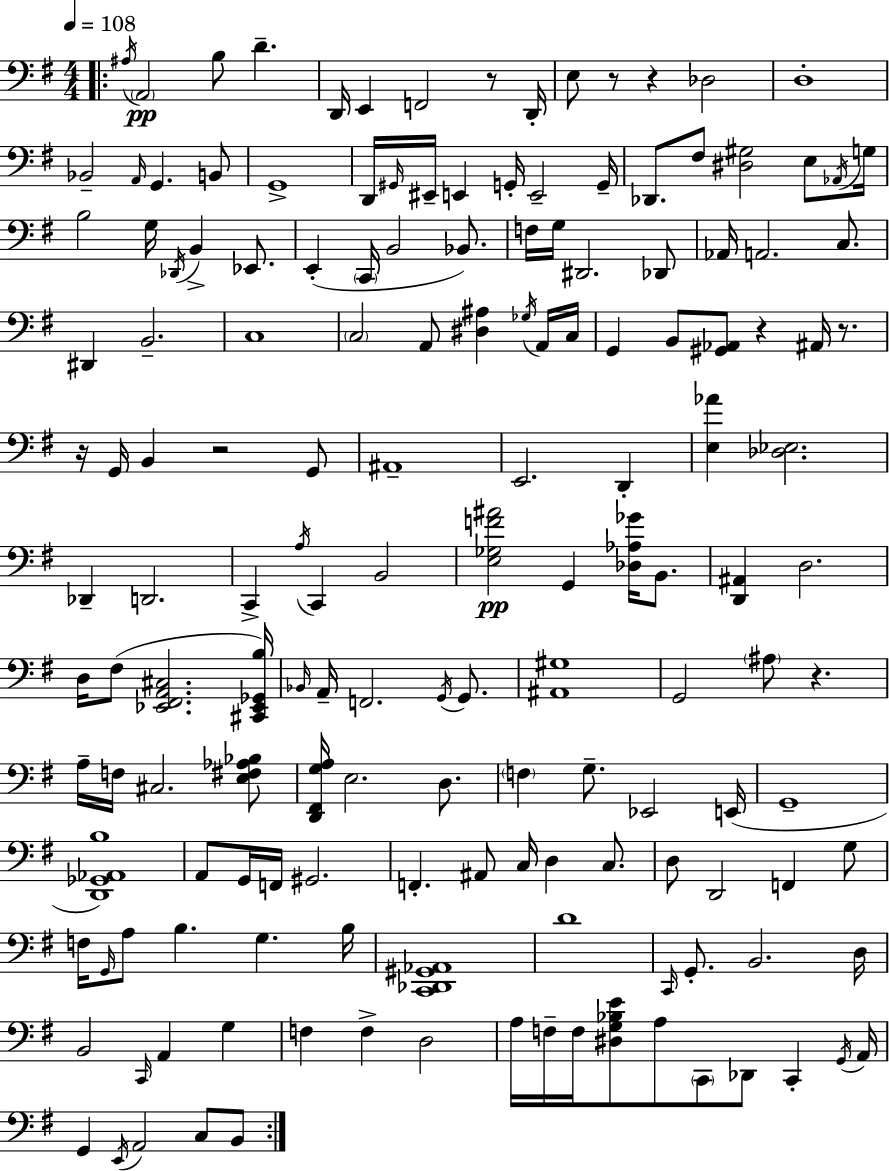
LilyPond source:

{
  \clef bass
  \numericTimeSignature
  \time 4/4
  \key e \minor
  \tempo 4 = 108
  \repeat volta 2 { \bar ".|:" \acciaccatura { ais16 }\pp \parenthesize a,2 b8 d'4.-- | d,16 e,4 f,2 r8 d,16-. | e8 r8 r4 des2 | d1-. | \break bes,2-- \grace { a,16 } g,4. b,8 | g,1-> | d,16 \grace { gis,16 } eis,16-- e,4 g,16-. e,2-- g,16-- | des,8. fis8 <dis gis>2 e8 \acciaccatura { aes,16 } g16 | \break b2 g16 \acciaccatura { des,16 } b,4-> ees,8. | e,4-.( \parenthesize c,16 b,2 bes,8.) | f16 g16 dis,2. des,8 | aes,16 a,2. c8. | \break dis,4 b,2.-- | c1 | \parenthesize c2 a,8 <dis ais>4 \acciaccatura { ges16 } a,16 c16 | g,4 b,8 <gis, aes,>8 r4 ais,16 r8. | \break r16 g,16 b,4 r2 g,8 | ais,1-- | e,2. d,4-. | <e aes'>4 <des ees>2. | \break des,4-- d,2. | c,4-> \acciaccatura { a16 } c,4 b,2 | <e ges f' ais'>2\pp g,4 <des aes ges'>16 b,8. | <d, ais,>4 d2. | \break d16 fis8( <ees, fis, a, cis>2. <cis, ees, ges, b>16) | \grace { bes,16 } a,16-- f,2. \acciaccatura { g,16 } g,8. | <ais, gis>1 | g,2 \parenthesize ais8 r4. | \break a16-- f16 cis2. <e fis aes bes>8 | <d, fis, g a>16 e2. d8. | \parenthesize f4 g8.-- ees,2 e,16( | g,1-- | \break <d, ges, aes, b>1) | a,8 g,16 f,16 gis,2. | f,4.-. ais,8 c16 d4 c8. | d8 d,2 f,4 g8 | \break f16 \grace { g,16 } a8 b4. g4. b16 | <c, des, gis, aes,>1 | d'1 | \grace { c,16 } g,8.-. b,2. d16 | \break b,2 \grace { c,16 } a,4 g4 | f4 f4-> d2 | a16 f16-- f16 <dis g bes e'>8 a8 \parenthesize c,8 des,8 c,4-. \acciaccatura { g,16 } a,16 | g,4 \acciaccatura { e,16 } a,2 c8 b,8 | \break }
}